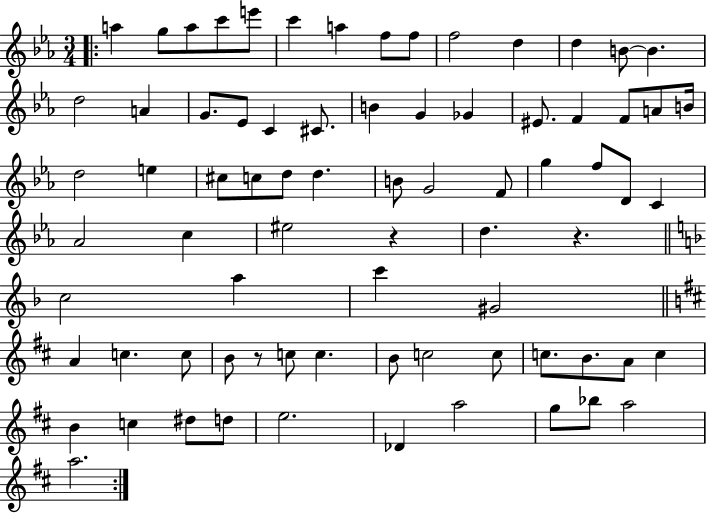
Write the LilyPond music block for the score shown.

{
  \clef treble
  \numericTimeSignature
  \time 3/4
  \key ees \major
  \repeat volta 2 { \bar ".|:" a''4 g''8 a''8 c'''8 e'''8 | c'''4 a''4 f''8 f''8 | f''2 d''4 | d''4 b'8~ b'4. | \break d''2 a'4 | g'8. ees'8 c'4 cis'8. | b'4 g'4 ges'4 | eis'8. f'4 f'8 a'8 b'16 | \break d''2 e''4 | cis''8 c''8 d''8 d''4. | b'8 g'2 f'8 | g''4 f''8 d'8 c'4 | \break aes'2 c''4 | eis''2 r4 | d''4. r4. | \bar "||" \break \key f \major c''2 a''4 | c'''4 gis'2 | \bar "||" \break \key d \major a'4 c''4. c''8 | b'8 r8 c''8 c''4. | b'8 c''2 c''8 | c''8. b'8. a'8 c''4 | \break b'4 c''4 dis''8 d''8 | e''2. | des'4 a''2 | g''8 bes''8 a''2 | \break a''2. | }
}